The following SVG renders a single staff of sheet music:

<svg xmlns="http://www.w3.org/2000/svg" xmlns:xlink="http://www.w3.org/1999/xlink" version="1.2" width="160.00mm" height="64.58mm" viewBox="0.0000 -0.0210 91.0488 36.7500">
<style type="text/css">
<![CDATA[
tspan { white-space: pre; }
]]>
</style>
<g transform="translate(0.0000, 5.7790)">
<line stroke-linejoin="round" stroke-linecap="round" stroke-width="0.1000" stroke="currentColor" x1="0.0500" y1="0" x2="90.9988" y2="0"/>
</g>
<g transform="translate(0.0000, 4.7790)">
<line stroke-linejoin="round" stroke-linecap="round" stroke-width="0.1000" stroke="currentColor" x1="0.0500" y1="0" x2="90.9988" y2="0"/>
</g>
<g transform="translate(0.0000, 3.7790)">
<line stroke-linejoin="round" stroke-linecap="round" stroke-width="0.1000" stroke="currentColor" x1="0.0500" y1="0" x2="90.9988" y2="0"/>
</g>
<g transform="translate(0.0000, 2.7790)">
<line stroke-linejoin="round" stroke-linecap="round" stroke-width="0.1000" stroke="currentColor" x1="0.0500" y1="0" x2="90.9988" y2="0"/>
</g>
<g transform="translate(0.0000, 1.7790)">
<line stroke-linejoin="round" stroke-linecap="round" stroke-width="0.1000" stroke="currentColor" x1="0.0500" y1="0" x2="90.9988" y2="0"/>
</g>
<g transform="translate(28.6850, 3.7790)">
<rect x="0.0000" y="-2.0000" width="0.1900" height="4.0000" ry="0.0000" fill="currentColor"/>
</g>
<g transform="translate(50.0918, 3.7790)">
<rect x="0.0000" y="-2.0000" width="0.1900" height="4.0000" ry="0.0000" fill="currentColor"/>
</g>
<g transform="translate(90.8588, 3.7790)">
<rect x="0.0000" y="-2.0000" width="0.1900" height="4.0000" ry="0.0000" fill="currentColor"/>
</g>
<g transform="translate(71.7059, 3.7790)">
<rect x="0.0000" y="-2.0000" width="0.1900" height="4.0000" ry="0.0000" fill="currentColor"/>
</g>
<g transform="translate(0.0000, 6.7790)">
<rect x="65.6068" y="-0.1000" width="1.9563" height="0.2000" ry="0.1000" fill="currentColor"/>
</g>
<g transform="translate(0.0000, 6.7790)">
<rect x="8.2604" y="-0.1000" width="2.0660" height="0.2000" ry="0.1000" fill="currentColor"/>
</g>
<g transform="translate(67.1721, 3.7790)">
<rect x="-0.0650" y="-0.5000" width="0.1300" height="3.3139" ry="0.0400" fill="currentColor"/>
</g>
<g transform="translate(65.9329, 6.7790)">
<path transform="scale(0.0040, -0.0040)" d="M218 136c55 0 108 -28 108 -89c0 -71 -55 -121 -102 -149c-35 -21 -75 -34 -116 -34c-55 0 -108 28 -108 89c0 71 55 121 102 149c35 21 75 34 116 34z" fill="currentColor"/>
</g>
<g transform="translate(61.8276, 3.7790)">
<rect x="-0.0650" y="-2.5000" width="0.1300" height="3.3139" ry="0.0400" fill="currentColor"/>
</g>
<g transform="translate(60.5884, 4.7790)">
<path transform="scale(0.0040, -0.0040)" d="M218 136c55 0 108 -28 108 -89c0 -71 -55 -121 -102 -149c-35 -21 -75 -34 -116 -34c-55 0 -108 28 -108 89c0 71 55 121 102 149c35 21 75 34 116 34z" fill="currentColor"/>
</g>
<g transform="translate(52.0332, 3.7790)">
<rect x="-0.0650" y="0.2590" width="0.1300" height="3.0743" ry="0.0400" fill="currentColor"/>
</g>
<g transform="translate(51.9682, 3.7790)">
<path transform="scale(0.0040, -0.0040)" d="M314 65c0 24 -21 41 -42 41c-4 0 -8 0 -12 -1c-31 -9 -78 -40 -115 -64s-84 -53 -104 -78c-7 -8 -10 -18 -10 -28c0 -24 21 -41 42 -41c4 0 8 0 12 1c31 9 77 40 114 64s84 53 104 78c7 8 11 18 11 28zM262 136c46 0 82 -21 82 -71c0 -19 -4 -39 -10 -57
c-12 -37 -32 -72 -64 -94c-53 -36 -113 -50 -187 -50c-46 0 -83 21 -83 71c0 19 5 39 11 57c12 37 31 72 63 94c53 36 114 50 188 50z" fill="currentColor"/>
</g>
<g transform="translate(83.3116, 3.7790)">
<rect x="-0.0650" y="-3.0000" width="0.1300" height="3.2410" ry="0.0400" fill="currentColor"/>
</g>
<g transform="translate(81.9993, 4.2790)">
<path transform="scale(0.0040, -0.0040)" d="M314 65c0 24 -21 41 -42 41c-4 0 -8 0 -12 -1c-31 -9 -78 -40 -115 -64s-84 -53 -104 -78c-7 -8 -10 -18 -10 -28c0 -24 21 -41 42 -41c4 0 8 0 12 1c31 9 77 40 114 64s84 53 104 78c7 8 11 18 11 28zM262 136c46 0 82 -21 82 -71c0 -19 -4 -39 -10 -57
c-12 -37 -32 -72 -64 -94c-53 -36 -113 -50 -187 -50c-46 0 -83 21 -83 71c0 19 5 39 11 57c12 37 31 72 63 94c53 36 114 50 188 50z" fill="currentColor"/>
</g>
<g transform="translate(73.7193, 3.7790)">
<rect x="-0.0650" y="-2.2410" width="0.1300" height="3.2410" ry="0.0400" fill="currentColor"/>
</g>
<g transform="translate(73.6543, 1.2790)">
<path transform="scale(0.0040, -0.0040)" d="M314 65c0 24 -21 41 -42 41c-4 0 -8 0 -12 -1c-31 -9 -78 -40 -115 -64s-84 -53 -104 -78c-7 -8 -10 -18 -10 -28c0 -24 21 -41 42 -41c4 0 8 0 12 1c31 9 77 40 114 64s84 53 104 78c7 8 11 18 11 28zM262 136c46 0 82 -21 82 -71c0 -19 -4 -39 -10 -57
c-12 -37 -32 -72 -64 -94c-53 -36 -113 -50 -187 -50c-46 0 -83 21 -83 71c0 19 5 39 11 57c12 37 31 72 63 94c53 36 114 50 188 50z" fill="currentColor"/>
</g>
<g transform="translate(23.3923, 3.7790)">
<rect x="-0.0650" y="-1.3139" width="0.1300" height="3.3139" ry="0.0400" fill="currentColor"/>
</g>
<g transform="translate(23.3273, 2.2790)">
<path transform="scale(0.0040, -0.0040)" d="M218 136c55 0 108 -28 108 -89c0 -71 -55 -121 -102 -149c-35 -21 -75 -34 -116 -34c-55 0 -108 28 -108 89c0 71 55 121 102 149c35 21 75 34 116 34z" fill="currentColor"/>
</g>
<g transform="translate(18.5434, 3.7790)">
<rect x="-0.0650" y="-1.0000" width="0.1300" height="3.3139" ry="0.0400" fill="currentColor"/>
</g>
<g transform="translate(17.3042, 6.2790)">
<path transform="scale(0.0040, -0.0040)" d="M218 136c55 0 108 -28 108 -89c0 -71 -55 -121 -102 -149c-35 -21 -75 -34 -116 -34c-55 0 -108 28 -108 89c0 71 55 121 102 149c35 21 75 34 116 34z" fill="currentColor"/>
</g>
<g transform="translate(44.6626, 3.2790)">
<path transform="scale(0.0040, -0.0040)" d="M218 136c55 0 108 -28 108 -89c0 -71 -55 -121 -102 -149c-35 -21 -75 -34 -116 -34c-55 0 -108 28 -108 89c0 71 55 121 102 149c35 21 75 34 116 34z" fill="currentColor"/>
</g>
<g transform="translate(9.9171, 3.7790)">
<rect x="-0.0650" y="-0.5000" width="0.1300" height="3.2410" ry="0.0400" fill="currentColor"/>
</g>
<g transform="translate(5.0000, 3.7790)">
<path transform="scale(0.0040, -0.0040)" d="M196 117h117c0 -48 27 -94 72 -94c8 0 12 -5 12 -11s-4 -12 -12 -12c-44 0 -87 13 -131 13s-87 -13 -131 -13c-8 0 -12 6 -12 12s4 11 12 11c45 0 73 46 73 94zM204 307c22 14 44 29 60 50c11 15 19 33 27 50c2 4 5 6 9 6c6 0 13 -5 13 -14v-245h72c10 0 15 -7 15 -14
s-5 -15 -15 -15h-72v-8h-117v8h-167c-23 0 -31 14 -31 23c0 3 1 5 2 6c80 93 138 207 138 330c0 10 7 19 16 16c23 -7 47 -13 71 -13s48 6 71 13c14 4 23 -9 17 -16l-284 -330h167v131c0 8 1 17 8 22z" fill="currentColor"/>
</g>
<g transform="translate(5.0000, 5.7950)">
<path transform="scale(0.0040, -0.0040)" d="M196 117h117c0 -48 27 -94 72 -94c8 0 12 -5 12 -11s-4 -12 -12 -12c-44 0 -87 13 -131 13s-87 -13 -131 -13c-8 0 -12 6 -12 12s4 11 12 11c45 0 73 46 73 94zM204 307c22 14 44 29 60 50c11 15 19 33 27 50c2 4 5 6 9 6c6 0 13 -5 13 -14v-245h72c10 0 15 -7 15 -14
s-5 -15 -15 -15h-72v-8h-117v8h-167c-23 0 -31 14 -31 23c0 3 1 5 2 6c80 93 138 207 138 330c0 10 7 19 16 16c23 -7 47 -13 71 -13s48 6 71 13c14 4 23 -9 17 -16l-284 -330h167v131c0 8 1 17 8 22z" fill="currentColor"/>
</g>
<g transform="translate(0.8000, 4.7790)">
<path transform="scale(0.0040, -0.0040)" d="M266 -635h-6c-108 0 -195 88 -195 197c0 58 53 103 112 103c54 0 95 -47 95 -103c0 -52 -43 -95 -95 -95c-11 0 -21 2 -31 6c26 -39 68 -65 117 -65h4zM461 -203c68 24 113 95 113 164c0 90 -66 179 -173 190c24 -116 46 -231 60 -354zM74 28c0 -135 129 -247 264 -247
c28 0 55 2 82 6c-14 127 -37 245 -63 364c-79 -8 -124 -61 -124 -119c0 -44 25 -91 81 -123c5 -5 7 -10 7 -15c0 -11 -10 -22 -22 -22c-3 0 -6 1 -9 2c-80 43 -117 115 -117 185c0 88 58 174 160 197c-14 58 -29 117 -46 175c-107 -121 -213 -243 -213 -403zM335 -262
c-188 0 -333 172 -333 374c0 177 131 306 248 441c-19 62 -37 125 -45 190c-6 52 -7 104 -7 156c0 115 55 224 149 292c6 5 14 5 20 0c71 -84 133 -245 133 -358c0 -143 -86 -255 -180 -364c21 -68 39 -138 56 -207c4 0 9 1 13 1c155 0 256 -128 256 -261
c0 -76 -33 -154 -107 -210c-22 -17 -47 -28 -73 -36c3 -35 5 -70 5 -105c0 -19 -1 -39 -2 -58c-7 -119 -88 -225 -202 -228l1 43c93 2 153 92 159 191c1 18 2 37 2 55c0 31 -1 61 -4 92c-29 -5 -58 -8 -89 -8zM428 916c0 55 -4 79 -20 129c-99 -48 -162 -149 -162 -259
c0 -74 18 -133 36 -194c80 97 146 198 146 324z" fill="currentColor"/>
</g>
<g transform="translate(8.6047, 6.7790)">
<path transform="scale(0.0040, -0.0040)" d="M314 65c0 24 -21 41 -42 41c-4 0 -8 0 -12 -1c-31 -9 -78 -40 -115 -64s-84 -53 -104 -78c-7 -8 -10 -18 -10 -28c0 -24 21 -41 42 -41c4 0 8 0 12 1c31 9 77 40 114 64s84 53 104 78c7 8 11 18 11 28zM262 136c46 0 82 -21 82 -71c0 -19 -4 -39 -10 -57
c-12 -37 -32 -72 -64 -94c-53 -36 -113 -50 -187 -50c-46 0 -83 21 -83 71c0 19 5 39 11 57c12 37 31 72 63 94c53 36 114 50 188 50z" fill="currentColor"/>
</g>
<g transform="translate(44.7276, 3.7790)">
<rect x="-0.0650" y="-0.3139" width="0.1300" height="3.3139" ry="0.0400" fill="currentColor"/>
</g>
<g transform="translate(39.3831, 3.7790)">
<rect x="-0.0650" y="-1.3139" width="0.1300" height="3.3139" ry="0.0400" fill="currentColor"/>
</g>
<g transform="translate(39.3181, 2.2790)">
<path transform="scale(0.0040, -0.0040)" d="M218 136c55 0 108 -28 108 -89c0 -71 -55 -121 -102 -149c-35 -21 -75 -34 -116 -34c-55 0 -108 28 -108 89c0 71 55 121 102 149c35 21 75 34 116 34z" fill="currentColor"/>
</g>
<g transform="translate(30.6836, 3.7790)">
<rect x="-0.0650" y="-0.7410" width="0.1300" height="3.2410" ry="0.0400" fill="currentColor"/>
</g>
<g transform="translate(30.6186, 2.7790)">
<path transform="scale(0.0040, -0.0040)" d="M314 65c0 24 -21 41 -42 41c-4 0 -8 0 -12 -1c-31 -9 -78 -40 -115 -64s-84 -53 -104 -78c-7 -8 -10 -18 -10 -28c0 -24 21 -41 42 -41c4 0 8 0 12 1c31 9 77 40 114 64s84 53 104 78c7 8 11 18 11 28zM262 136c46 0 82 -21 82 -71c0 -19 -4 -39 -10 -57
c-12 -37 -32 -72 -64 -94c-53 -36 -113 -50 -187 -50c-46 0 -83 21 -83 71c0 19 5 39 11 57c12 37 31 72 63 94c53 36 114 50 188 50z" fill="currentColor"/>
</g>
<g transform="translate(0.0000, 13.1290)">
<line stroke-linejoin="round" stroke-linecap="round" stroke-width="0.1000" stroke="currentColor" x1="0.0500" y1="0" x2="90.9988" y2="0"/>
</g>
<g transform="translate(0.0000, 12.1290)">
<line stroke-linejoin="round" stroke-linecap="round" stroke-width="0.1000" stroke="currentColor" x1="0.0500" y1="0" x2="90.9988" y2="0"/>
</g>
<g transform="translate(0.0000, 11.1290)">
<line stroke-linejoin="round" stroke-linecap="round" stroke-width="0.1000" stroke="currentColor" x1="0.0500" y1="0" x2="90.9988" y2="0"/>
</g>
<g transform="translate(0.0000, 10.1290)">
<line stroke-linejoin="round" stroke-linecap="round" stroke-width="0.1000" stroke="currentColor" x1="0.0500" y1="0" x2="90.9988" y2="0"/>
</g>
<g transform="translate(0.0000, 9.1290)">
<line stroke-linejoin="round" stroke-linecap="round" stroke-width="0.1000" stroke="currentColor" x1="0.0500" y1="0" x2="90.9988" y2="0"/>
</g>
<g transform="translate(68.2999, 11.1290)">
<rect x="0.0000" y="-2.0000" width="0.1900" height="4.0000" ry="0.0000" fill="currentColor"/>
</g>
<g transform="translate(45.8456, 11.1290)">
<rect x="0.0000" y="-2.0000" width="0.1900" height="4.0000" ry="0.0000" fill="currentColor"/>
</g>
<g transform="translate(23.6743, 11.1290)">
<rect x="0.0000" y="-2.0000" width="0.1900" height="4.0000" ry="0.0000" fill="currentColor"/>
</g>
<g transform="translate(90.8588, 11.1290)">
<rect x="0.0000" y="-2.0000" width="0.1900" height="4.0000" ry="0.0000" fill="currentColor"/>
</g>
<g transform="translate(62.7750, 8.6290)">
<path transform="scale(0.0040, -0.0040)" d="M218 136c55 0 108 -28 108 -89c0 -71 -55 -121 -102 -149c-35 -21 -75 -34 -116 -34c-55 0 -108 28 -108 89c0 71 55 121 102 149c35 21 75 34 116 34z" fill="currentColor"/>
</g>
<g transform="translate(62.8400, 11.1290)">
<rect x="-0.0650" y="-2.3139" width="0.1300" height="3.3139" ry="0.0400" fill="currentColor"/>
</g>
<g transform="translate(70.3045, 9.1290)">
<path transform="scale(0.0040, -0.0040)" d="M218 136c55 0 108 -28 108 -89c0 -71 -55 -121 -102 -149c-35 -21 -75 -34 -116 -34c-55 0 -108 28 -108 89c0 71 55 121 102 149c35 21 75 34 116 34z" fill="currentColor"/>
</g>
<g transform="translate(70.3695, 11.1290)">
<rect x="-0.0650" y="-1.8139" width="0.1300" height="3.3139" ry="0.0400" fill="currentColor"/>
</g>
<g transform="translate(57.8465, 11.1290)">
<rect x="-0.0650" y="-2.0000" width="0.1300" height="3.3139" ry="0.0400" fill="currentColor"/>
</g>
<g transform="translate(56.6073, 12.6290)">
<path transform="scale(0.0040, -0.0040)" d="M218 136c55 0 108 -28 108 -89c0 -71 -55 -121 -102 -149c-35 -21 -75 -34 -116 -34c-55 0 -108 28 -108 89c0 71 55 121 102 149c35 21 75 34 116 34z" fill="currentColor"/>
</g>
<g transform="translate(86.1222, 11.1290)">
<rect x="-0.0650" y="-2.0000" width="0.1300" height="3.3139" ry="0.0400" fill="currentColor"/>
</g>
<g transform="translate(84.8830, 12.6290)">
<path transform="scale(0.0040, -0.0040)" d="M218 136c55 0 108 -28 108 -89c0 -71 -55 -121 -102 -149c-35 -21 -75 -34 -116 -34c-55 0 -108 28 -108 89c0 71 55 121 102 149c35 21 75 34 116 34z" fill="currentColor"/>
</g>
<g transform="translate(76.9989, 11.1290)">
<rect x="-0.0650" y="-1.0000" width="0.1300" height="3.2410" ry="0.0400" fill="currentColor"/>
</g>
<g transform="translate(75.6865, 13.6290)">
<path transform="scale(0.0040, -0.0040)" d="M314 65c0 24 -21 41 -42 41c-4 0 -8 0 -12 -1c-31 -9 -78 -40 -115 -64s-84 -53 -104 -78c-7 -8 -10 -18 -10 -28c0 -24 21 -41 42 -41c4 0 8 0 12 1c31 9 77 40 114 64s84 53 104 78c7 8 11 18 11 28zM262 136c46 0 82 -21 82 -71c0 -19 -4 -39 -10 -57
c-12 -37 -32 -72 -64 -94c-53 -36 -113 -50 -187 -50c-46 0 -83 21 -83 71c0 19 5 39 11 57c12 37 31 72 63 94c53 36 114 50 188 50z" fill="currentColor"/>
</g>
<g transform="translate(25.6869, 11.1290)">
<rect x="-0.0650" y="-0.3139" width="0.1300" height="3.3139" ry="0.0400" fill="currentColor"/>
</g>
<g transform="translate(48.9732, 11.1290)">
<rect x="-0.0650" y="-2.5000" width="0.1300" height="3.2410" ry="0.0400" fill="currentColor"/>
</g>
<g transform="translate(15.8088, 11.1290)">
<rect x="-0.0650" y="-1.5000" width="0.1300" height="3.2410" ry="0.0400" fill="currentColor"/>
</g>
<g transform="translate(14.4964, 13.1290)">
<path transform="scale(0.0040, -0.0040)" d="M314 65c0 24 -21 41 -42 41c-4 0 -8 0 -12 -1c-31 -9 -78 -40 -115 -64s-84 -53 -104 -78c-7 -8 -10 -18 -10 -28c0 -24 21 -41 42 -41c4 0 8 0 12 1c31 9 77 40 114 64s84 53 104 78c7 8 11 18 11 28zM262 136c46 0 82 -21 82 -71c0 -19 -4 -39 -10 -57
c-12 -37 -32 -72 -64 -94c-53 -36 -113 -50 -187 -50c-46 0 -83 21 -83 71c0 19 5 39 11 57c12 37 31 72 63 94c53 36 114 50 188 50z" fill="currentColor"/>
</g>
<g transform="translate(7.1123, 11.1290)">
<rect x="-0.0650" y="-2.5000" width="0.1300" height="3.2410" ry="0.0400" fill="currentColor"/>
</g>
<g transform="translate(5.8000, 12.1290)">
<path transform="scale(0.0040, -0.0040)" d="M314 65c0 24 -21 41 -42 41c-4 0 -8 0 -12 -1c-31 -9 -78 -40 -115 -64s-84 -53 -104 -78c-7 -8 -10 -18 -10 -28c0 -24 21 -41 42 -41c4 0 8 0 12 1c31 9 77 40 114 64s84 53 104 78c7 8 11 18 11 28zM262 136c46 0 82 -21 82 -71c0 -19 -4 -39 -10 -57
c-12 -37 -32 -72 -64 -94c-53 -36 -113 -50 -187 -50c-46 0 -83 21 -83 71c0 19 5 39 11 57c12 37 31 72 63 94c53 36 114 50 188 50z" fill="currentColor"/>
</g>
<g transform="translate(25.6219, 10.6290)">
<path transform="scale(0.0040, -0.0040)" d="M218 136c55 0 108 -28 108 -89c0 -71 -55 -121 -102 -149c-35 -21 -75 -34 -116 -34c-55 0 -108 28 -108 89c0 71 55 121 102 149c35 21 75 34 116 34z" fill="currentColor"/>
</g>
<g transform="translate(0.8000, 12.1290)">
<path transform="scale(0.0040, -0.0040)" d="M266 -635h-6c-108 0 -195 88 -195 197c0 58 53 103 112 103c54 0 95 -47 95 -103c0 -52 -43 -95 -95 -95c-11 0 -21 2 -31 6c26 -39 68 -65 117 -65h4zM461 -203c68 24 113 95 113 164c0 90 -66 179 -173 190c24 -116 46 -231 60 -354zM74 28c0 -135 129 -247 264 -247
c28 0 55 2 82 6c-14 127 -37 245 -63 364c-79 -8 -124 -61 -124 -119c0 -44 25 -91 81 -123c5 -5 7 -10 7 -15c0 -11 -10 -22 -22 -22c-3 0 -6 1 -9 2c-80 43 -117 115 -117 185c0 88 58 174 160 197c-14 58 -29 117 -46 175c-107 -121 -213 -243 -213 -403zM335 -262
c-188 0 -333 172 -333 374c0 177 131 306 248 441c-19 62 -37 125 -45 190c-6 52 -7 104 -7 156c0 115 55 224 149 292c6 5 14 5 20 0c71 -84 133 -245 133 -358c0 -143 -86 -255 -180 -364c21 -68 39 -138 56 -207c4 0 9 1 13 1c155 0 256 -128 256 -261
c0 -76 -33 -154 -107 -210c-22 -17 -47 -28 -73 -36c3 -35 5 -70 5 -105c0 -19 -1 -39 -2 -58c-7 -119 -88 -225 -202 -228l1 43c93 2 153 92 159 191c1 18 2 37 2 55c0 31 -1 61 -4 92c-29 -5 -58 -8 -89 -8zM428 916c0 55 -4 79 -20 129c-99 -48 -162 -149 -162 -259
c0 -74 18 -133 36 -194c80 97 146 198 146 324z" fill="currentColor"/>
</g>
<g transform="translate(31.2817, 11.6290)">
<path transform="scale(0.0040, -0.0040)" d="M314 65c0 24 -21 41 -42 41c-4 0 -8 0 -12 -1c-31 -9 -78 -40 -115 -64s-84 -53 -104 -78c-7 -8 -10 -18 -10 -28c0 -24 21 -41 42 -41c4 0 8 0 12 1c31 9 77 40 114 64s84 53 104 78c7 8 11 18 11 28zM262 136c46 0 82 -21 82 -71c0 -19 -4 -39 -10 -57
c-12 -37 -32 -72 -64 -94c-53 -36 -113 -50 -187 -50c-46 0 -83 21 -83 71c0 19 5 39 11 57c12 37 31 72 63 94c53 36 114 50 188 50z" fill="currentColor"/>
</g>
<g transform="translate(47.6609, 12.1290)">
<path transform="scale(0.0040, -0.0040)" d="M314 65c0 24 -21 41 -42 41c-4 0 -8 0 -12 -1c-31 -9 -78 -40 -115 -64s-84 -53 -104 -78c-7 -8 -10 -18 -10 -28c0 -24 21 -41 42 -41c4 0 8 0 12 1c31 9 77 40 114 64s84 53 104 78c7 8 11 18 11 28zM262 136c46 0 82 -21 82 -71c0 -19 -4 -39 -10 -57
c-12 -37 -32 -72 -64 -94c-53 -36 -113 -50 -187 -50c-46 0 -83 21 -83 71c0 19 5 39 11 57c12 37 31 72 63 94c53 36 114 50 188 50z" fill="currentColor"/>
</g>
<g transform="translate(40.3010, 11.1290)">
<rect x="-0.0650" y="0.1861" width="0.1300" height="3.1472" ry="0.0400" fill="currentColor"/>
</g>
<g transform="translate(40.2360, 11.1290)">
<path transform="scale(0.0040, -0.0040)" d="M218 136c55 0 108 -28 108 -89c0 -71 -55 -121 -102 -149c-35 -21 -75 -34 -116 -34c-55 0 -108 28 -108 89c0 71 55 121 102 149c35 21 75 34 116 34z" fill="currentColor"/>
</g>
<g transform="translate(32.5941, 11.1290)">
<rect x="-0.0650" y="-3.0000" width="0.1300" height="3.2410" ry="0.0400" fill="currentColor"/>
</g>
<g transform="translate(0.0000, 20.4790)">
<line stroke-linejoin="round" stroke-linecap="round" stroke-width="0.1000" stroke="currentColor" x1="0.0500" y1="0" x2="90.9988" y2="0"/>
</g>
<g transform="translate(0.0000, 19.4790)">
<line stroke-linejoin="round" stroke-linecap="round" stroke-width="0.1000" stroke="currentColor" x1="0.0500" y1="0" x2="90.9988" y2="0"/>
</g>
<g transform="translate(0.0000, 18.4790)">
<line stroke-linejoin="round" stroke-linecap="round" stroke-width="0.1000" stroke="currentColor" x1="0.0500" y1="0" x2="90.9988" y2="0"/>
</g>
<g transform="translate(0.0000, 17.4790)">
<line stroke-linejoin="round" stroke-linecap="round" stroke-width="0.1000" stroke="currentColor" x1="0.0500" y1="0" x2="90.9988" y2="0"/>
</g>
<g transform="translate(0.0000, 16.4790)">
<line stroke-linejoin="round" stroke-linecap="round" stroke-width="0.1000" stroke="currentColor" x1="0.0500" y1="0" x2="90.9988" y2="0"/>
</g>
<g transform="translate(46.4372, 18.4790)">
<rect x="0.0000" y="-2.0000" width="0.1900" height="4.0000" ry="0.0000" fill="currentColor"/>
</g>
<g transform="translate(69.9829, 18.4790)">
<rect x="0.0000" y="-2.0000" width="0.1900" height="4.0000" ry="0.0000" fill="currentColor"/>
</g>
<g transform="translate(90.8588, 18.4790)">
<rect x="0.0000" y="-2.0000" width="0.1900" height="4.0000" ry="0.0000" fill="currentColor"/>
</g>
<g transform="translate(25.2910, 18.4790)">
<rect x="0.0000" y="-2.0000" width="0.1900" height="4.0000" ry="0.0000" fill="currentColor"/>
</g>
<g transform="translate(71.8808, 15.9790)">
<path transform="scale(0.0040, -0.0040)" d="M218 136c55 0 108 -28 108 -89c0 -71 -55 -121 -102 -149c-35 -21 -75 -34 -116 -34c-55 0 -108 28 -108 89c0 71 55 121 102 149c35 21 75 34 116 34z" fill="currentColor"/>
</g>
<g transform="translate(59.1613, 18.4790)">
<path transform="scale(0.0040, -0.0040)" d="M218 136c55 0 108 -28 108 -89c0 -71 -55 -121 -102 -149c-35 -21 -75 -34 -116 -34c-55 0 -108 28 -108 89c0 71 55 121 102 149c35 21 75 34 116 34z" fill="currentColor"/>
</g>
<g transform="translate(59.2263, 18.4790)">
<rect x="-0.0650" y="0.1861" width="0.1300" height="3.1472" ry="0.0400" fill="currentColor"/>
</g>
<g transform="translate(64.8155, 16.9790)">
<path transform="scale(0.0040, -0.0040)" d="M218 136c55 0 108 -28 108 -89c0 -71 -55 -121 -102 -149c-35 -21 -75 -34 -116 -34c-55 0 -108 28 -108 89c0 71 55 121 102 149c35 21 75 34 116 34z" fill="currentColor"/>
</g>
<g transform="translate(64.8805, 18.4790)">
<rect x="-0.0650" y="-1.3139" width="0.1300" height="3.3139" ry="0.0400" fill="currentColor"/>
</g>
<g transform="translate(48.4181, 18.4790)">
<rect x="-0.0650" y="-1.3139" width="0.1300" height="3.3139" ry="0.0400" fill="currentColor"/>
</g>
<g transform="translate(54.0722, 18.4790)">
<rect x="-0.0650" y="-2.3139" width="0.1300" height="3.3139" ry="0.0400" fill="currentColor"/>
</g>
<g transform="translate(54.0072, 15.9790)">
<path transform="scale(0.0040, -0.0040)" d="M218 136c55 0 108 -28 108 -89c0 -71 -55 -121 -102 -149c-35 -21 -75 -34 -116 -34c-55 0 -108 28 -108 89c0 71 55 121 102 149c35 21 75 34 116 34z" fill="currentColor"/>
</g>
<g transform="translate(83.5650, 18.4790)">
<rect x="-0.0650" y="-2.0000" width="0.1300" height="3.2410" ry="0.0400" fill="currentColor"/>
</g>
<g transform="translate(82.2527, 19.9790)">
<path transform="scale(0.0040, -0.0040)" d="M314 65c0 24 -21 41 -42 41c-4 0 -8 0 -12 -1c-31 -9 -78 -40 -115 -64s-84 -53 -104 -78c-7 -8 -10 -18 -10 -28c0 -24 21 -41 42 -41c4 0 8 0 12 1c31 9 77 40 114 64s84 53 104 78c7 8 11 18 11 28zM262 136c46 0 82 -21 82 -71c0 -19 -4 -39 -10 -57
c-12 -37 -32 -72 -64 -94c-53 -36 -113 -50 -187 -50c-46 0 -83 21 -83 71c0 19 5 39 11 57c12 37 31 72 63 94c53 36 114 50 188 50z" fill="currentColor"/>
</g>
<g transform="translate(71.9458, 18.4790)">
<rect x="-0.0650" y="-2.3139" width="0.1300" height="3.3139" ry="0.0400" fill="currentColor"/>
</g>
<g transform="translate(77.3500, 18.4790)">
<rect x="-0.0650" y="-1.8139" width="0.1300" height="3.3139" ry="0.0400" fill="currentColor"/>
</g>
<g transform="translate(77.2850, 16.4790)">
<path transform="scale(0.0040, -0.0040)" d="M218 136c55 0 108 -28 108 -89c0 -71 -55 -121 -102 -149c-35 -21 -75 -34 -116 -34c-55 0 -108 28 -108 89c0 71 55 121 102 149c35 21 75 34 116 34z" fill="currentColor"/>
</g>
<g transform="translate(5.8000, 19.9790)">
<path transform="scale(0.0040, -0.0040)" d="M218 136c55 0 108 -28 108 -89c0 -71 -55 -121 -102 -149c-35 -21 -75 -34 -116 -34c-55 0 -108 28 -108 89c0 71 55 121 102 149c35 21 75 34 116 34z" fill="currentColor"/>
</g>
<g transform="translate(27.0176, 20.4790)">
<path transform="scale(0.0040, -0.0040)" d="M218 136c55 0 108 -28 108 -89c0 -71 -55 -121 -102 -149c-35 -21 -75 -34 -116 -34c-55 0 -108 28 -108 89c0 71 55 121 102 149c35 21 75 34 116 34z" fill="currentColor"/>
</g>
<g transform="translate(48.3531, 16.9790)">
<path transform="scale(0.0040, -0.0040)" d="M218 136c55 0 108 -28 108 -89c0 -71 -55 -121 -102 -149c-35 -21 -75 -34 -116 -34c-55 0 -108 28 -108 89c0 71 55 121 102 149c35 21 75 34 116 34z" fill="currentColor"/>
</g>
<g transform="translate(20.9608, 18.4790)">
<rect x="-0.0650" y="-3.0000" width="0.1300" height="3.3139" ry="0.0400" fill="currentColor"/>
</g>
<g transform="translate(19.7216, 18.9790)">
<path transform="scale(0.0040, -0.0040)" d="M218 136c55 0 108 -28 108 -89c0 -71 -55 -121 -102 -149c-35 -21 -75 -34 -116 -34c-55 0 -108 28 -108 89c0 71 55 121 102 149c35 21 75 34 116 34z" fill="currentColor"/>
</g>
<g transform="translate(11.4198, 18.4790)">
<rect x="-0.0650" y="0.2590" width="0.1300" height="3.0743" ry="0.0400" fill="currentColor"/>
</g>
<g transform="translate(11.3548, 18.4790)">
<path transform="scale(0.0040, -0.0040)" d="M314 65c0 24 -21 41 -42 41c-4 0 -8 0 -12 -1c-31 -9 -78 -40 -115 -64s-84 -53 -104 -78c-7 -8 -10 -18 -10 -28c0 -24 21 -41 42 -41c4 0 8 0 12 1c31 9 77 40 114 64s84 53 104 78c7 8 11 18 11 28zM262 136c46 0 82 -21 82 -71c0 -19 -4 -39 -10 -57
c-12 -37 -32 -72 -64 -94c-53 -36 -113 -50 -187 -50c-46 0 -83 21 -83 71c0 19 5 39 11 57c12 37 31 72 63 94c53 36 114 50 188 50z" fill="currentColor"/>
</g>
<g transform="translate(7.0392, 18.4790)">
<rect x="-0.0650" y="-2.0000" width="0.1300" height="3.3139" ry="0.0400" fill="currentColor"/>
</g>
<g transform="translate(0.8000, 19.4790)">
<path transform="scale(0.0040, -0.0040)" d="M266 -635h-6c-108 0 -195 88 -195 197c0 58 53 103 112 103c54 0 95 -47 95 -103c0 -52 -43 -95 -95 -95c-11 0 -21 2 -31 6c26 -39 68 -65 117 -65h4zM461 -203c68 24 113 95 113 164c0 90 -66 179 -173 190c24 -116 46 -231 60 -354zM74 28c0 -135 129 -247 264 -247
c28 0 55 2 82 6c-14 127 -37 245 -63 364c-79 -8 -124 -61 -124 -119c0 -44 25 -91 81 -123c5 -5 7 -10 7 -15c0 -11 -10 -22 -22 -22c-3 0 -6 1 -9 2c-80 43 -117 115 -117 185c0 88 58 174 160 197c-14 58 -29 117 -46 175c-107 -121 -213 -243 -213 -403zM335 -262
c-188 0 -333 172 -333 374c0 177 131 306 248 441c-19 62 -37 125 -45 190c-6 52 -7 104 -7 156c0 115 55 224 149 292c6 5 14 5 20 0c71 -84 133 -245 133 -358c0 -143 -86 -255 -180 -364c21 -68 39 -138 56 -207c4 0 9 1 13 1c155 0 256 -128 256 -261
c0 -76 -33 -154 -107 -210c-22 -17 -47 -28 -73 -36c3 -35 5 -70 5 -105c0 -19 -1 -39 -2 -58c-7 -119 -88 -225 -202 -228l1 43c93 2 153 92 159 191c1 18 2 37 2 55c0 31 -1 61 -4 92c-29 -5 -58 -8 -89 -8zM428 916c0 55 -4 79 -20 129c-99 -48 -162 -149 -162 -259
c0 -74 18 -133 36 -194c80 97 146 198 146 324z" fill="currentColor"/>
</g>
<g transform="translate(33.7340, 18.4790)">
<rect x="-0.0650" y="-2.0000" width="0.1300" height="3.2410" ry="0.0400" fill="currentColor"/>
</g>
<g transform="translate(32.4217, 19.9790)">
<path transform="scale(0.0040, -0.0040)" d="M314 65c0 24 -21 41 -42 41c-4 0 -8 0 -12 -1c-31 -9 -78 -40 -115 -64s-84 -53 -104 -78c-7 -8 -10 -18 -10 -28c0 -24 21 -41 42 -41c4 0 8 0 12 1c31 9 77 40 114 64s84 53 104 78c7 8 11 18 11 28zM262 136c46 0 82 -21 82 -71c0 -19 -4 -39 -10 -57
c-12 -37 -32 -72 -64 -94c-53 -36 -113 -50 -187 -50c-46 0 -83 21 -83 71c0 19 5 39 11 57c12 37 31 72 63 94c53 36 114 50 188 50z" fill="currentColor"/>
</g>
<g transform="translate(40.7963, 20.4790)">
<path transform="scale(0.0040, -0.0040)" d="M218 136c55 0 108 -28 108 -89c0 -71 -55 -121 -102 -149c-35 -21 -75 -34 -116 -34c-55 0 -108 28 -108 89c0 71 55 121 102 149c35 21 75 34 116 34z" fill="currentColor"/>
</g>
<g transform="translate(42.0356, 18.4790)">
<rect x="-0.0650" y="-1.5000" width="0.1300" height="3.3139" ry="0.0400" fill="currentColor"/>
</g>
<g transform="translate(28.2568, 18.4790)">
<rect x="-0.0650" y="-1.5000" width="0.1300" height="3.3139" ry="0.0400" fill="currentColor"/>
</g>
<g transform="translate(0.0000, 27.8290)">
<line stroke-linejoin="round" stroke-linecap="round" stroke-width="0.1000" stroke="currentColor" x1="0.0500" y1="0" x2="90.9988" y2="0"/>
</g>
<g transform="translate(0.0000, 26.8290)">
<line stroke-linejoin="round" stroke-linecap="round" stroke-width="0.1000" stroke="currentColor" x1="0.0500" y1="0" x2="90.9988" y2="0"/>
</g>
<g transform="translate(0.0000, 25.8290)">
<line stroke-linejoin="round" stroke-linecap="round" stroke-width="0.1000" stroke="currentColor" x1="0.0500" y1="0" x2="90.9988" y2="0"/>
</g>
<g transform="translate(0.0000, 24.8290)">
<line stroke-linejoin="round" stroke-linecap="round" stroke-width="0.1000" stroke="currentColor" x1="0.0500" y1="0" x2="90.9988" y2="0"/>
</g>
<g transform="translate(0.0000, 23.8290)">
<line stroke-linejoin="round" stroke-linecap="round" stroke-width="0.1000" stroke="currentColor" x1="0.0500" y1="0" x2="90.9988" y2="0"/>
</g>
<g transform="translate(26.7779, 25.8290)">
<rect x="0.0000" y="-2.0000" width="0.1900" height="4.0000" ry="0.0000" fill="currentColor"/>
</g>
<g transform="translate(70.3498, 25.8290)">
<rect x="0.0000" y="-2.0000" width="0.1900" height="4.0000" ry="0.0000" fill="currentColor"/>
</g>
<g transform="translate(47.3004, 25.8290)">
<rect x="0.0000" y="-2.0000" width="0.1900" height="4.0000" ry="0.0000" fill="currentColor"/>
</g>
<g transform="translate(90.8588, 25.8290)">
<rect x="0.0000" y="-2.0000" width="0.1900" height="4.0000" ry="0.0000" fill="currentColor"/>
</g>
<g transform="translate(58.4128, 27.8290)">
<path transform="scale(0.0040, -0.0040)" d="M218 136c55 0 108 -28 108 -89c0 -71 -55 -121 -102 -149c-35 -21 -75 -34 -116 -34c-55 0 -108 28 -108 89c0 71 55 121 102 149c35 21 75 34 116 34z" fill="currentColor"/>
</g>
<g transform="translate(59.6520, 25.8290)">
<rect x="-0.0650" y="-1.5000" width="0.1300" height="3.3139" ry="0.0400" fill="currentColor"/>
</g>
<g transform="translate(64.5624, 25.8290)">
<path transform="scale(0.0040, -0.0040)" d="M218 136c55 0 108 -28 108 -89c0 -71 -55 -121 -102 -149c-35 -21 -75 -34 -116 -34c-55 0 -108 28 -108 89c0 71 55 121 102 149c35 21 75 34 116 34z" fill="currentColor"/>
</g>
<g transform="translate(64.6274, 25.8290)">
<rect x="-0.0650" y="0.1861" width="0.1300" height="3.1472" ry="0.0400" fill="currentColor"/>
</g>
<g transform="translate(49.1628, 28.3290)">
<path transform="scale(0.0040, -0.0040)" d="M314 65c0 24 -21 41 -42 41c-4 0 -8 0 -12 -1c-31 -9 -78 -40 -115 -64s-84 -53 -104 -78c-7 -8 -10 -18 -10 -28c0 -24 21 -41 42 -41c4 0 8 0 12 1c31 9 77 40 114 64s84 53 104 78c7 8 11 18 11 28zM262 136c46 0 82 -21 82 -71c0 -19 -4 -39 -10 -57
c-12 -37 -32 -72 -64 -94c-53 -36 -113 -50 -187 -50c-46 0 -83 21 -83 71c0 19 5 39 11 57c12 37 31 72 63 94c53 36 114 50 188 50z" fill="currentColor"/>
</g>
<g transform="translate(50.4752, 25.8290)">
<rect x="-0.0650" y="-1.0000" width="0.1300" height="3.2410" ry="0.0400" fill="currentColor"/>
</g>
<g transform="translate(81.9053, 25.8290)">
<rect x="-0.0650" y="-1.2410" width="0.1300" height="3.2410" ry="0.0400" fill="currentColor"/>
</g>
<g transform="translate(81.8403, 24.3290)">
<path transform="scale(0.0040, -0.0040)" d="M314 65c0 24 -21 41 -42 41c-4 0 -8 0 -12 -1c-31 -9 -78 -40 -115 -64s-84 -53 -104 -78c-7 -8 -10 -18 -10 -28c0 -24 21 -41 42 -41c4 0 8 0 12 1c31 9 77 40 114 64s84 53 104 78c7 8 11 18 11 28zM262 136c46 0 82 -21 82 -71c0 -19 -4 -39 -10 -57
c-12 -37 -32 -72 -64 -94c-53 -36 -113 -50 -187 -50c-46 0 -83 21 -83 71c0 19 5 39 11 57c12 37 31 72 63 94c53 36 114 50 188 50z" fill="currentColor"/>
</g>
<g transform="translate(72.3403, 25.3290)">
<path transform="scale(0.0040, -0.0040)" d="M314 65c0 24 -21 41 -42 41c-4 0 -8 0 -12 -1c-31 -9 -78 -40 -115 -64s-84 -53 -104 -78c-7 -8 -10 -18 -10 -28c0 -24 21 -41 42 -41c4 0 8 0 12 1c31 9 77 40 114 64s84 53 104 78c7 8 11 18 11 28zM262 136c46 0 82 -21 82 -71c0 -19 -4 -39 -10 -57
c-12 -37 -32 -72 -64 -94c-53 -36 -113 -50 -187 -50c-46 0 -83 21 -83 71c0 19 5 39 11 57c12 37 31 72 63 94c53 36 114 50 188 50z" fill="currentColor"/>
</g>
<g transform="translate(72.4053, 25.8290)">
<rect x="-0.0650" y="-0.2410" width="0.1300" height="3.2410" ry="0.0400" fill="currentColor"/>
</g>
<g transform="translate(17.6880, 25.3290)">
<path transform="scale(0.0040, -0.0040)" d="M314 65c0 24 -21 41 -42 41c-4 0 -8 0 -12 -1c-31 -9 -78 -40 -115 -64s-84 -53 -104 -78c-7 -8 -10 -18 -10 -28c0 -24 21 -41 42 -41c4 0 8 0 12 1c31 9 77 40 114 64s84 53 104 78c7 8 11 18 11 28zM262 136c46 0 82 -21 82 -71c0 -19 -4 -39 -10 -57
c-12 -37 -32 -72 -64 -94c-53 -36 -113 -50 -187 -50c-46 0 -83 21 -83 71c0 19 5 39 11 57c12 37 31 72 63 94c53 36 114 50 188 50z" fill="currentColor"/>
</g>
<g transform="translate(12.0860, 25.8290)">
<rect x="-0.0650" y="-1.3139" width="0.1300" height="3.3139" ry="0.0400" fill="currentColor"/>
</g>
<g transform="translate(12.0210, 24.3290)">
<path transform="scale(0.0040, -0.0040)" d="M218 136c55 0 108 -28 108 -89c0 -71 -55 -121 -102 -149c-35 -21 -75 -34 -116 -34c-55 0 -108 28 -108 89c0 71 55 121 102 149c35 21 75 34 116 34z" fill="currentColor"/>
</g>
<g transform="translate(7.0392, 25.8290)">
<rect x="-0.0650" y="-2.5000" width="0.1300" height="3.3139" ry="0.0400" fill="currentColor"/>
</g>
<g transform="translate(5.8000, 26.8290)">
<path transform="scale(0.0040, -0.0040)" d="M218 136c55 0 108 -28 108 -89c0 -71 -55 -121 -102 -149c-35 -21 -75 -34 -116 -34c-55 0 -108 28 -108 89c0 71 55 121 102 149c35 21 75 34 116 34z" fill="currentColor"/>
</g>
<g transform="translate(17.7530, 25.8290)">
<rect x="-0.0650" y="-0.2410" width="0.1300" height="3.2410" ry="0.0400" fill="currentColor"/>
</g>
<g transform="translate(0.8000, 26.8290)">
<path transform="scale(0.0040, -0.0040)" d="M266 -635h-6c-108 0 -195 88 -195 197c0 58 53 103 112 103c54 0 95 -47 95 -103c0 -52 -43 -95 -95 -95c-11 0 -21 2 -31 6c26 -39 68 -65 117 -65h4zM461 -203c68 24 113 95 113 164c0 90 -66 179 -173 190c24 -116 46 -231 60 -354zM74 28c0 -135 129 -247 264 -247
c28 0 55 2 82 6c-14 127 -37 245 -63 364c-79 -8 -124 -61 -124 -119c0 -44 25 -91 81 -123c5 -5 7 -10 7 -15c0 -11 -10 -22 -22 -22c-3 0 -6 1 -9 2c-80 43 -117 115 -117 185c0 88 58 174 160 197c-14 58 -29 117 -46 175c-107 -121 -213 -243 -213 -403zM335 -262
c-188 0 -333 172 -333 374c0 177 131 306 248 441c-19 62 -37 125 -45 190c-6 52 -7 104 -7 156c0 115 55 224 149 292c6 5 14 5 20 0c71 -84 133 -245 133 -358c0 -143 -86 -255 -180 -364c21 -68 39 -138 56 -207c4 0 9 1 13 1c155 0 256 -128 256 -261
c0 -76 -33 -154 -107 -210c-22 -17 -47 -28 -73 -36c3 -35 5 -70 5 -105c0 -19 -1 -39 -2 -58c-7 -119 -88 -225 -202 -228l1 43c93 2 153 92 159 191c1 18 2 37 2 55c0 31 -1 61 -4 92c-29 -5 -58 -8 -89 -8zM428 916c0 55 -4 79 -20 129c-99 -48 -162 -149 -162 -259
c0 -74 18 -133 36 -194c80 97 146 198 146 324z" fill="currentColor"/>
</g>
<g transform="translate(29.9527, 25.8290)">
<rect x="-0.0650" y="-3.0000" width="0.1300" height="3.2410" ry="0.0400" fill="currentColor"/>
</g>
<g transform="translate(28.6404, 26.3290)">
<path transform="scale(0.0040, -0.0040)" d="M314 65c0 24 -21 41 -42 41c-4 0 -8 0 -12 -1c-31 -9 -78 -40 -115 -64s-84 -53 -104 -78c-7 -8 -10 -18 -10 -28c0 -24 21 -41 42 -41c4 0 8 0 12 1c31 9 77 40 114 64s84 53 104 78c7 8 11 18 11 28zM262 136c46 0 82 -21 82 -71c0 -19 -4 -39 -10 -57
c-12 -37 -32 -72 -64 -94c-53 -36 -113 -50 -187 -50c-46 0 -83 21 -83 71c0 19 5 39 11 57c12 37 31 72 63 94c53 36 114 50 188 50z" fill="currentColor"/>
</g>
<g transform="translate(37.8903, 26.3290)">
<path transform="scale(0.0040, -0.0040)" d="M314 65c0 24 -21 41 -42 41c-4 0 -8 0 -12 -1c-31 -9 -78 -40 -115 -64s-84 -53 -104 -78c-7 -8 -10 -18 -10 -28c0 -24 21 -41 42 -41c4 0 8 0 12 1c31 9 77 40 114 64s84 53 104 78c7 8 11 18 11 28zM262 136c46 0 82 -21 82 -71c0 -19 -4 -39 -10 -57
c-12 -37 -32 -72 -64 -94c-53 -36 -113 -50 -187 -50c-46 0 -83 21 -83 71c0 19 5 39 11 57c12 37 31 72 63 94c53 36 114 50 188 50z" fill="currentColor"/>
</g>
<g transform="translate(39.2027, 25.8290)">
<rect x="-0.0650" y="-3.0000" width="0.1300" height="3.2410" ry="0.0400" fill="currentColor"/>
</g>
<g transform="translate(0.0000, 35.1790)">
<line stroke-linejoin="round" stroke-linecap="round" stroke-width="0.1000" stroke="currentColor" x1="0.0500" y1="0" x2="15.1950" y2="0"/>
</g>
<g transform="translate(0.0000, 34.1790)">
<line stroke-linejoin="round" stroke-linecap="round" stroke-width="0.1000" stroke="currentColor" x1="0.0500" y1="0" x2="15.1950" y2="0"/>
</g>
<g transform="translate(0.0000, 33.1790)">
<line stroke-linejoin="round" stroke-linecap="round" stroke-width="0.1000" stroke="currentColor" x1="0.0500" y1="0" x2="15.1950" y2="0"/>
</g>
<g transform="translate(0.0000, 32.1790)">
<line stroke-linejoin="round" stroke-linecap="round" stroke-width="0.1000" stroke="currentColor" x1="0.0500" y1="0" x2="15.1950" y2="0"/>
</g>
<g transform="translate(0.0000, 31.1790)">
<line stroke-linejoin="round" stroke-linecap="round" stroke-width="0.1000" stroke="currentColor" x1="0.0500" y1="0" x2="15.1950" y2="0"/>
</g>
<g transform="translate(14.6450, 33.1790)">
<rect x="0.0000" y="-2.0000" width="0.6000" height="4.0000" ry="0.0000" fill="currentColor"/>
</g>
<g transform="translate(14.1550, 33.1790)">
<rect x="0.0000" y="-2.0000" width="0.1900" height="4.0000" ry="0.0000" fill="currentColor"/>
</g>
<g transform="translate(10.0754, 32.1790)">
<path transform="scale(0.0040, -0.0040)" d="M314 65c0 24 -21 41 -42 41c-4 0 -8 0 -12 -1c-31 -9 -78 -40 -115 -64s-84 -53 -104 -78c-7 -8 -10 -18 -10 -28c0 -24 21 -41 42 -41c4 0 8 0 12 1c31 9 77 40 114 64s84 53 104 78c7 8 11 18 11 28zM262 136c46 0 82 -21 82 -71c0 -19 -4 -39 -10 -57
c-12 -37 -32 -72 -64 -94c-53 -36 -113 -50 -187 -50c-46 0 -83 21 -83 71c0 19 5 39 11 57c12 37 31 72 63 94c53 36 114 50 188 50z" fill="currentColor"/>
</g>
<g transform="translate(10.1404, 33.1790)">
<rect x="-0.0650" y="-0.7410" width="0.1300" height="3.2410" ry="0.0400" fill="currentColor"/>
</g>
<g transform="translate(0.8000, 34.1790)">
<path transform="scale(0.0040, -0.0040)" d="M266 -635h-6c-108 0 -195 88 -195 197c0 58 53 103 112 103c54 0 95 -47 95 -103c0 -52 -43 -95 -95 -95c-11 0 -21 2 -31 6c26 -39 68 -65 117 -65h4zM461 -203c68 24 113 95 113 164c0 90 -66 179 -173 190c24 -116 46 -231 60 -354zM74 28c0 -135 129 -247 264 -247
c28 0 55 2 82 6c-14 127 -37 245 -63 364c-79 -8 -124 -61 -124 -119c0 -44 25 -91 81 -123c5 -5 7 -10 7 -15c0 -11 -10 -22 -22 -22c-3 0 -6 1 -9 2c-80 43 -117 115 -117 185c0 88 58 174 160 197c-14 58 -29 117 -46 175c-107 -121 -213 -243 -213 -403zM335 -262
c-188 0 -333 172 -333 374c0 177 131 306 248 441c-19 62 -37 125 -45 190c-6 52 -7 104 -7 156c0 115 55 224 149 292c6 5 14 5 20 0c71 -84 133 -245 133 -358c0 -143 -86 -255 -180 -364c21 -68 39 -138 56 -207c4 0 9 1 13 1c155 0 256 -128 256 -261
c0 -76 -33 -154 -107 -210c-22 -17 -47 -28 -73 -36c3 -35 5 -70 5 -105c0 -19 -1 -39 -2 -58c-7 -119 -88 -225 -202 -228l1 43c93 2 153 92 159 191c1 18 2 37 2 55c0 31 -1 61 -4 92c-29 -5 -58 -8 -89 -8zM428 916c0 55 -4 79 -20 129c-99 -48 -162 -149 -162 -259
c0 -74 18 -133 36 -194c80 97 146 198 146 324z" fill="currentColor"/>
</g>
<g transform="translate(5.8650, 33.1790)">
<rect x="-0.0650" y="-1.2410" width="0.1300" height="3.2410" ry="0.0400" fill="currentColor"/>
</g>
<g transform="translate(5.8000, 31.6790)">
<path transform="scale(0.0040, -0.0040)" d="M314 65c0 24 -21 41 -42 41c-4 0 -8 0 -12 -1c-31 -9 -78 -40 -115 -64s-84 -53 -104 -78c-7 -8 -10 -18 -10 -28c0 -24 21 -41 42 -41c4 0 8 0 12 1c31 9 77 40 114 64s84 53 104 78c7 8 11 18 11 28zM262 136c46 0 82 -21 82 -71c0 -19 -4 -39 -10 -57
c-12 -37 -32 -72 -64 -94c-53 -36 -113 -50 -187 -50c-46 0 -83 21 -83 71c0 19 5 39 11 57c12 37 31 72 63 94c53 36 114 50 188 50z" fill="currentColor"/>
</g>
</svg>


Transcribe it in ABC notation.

X:1
T:
M:4/4
L:1/8
K:C
C4 D2 e2 | d4 e2 c2 | B4 G2 C2 | g4 A4 |
G4 E4 | c2 A4 B2 | G4 F2 g2 | f2 D4 F2 |
F2 B4 A2 | E2 F4 E2 | e2 g2 B2 e2 | g2 f2 F4 |
G2 e2 c4 | A4 A4 | D4 E2 B2 | c4 e4 |
e4 d4 |]